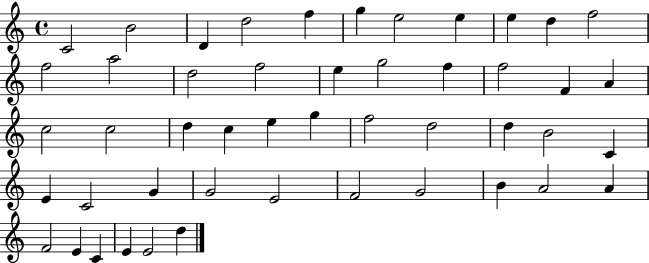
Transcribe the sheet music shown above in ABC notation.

X:1
T:
M:C
L:1/8
K:C
C4 B4 | D2 d4 f2 | g2 e4 e2 | e2 d2 f4 |
f4 a4 | d4 f4 | e2 g4 f2 | f4 F2 A2 |
c4 c4 | d2 c2 e2 g2 | f4 d4 | d2 B4 C2 |
E2 C4 G2 | G4 E4 | F4 G4 | B2 A4 A2 |
F4 E2 C2 | E2 E4 d2 |]